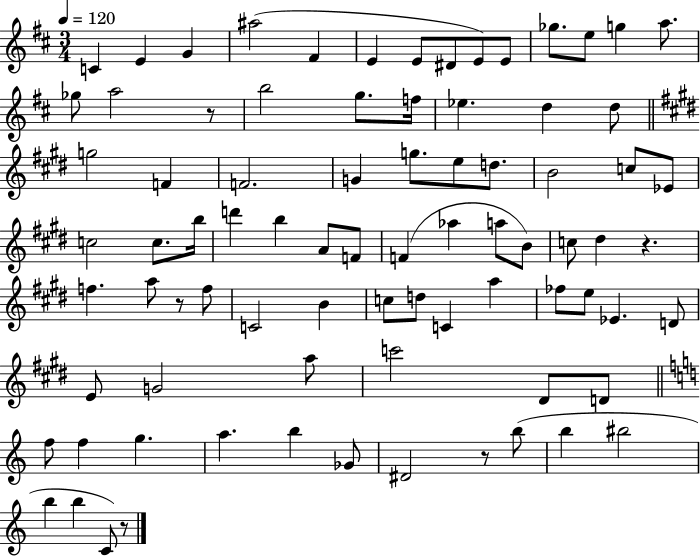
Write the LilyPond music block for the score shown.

{
  \clef treble
  \numericTimeSignature
  \time 3/4
  \key d \major
  \tempo 4 = 120
  c'4 e'4 g'4 | ais''2( fis'4 | e'4 e'8 dis'8 e'8) e'8 | ges''8. e''8 g''4 a''8. | \break ges''8 a''2 r8 | b''2 g''8. f''16 | ees''4. d''4 d''8 | \bar "||" \break \key e \major g''2 f'4 | f'2. | g'4 g''8. e''8 d''8. | b'2 c''8 ees'8 | \break c''2 c''8. b''16 | d'''4 b''4 a'8 f'8 | f'4( aes''4 a''8 b'8) | c''8 dis''4 r4. | \break f''4. a''8 r8 f''8 | c'2 b'4 | c''8 d''8 c'4 a''4 | fes''8 e''8 ees'4. d'8 | \break e'8 g'2 a''8 | c'''2 dis'8 d'8 | \bar "||" \break \key c \major f''8 f''4 g''4. | a''4. b''4 ges'8 | dis'2 r8 b''8( | b''4 bis''2 | \break b''4 b''4 c'8) r8 | \bar "|."
}